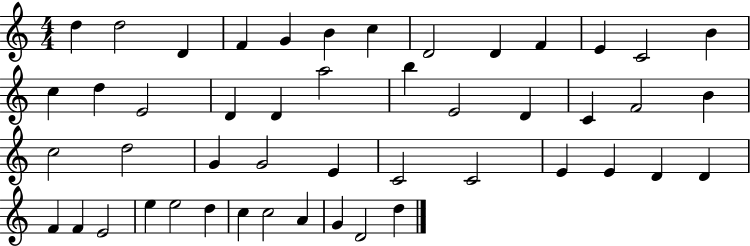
D5/q D5/h D4/q F4/q G4/q B4/q C5/q D4/h D4/q F4/q E4/q C4/h B4/q C5/q D5/q E4/h D4/q D4/q A5/h B5/q E4/h D4/q C4/q F4/h B4/q C5/h D5/h G4/q G4/h E4/q C4/h C4/h E4/q E4/q D4/q D4/q F4/q F4/q E4/h E5/q E5/h D5/q C5/q C5/h A4/q G4/q D4/h D5/q